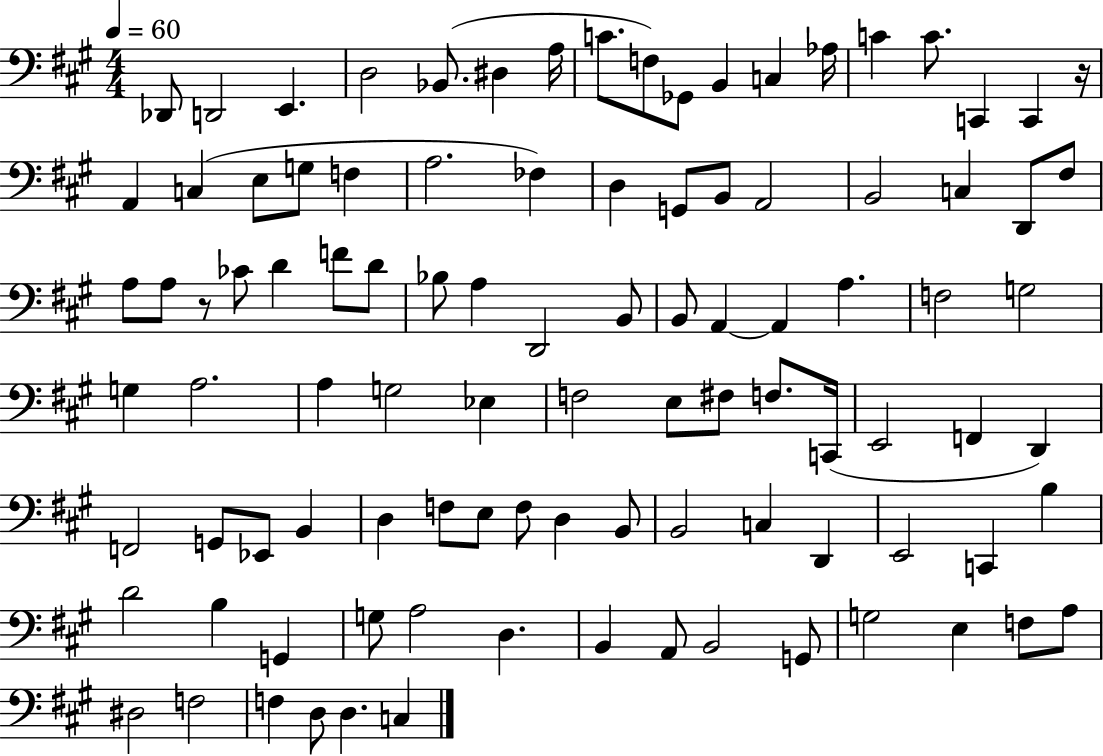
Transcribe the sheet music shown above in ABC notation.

X:1
T:
M:4/4
L:1/8
Q:1/4=60
K:A clef=bass
_D,, =D,,4 E,,3 | D,4 (_B,,3/2 ^D,2 A,/2 | =C3/2 =F,) _G,, B,,2 =C,2 _A,/2 | =C2 =C3/2 =C,,2 =C,,2 z/2 |
A,,2 (=C,2 E, =G, =F,2 | A,6 _F,2) | D,2 =G,, B,, A,,4 | B,,4 =C,2 D,, F, |
A, A, z _C D2 =F D | _B, A,2 D,,4 =B,, | B,, A,,2- A,,2 A,3 | =F,4 =G,4 |
=G,2 A,6 | A,2 =G,4 _E,2 | =F,4 E, ^F, =F,3/2 (=C,,/2 | E,,4 =F,,2 D,,2) |
=F,,4 =G,, _E,, B,,2 | D,2 =F, E, =F, D,2 B,, | B,,4 =C,2 D,,2 | E,,4 =C,,2 B,2 |
D4 B,2 =G,,2 | =G, A,4 D,3 | B,,2 A,, B,,4 =G,, | =G,4 E,2 =F, A, |
^D,4 =F,4 | =F,2 D, D,3 =C,2 |]